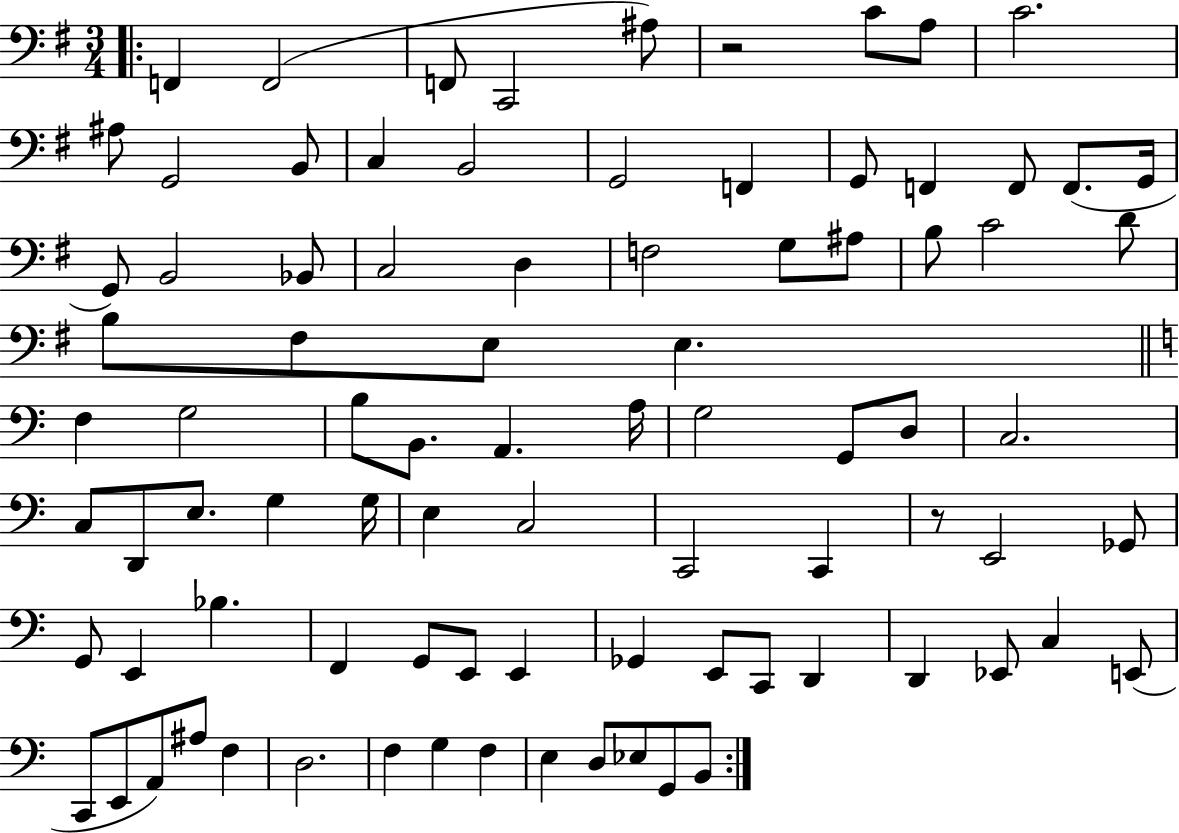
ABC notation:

X:1
T:
M:3/4
L:1/8
K:G clef=bass
|: =F,,2 (=F,,4 | =F,, C,,4 ^A,) | z4 C A, | C6 |
^A, G,,4 B,, | C,2 B,,4 | G,,4 =F,,2 | G,, =F,,2 =F,, (=F,,3/2 G,,/2 |
G,,) B,,4 _B,, | C,4 D,2 | =F,4 G, ^A, | B, C4 D |
B, F, E, E,3 ||
K:C clef=bass
F,2 G,4 | B, B,,3/2 A,,3 A,/2 | G,4 G,, D, | C,6 |
C, D,, E,3/2 G,2 G,/2 | E,2 C,4 | C,,4 C,,2 | z E,,4 _G,, |
G,, E,,2 _B,3 | F,,2 G,, E,, E,,2 | _G,,2 E,, C,, D,,2 | D,,2 _E,, C,2 (=E,, |
C,, E,, A,,) ^A, F,2 | D,6 | F,2 G,2 F,2 | E,2 D, _E, G,, B,, :|